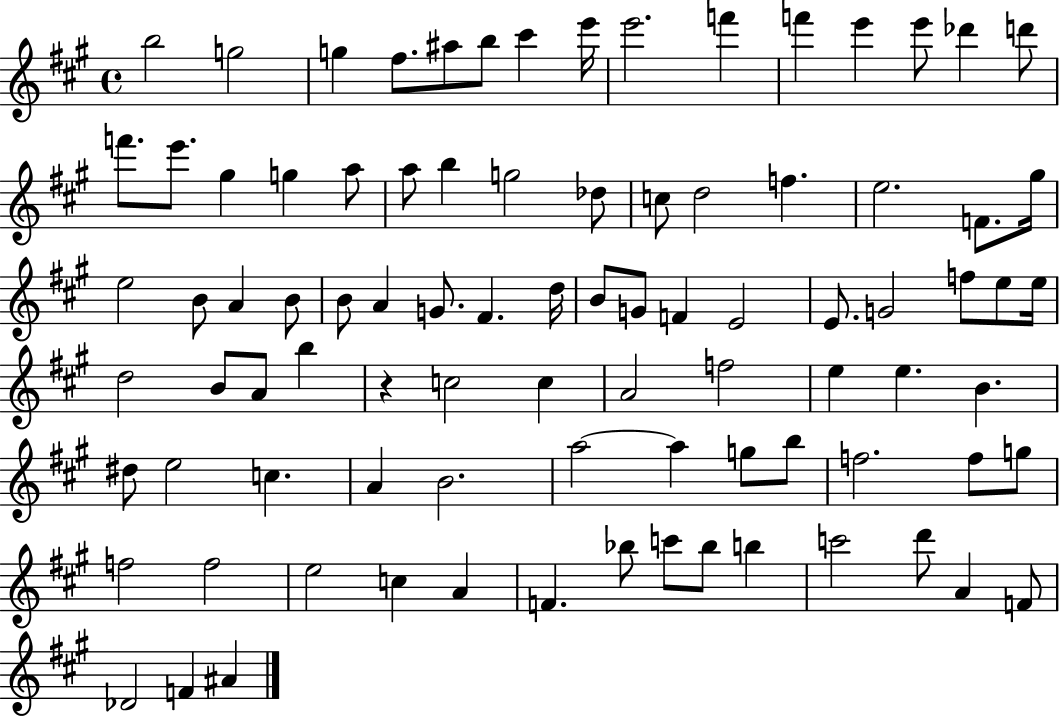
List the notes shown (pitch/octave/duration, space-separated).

B5/h G5/h G5/q F#5/e. A#5/e B5/e C#6/q E6/s E6/h. F6/q F6/q E6/q E6/e Db6/q D6/e F6/e. E6/e. G#5/q G5/q A5/e A5/e B5/q G5/h Db5/e C5/e D5/h F5/q. E5/h. F4/e. G#5/s E5/h B4/e A4/q B4/e B4/e A4/q G4/e. F#4/q. D5/s B4/e G4/e F4/q E4/h E4/e. G4/h F5/e E5/e E5/s D5/h B4/e A4/e B5/q R/q C5/h C5/q A4/h F5/h E5/q E5/q. B4/q. D#5/e E5/h C5/q. A4/q B4/h. A5/h A5/q G5/e B5/e F5/h. F5/e G5/e F5/h F5/h E5/h C5/q A4/q F4/q. Bb5/e C6/e Bb5/e B5/q C6/h D6/e A4/q F4/e Db4/h F4/q A#4/q